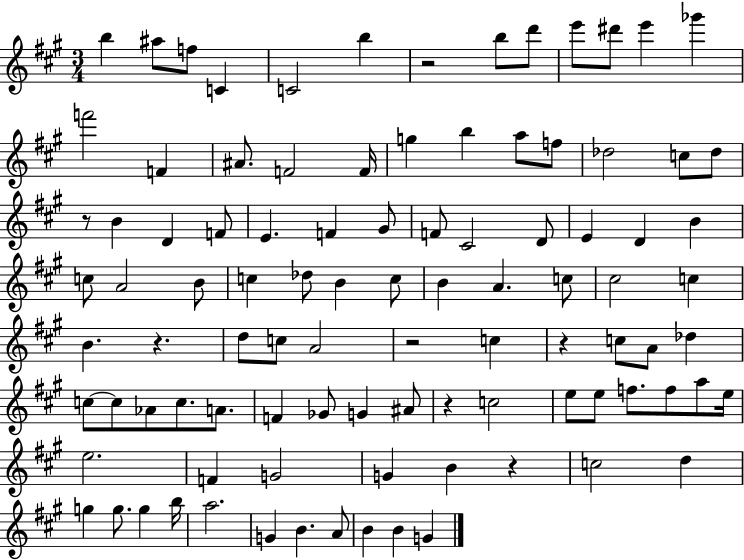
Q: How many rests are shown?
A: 7